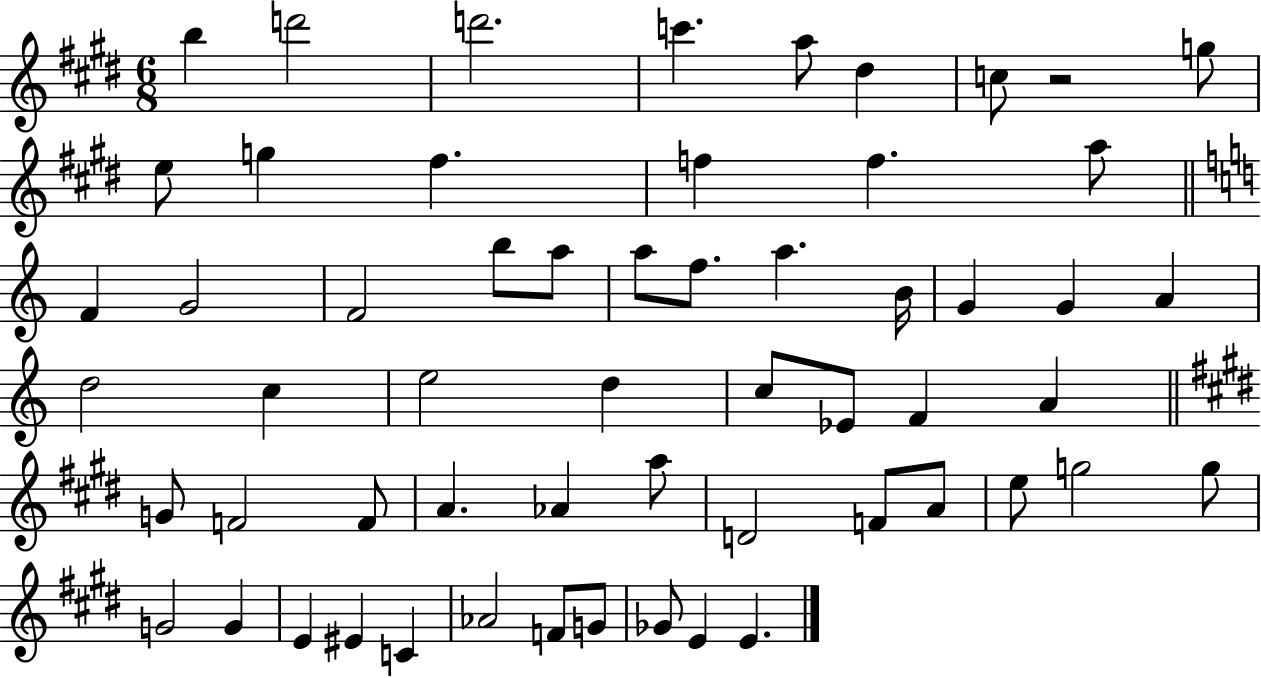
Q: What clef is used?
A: treble